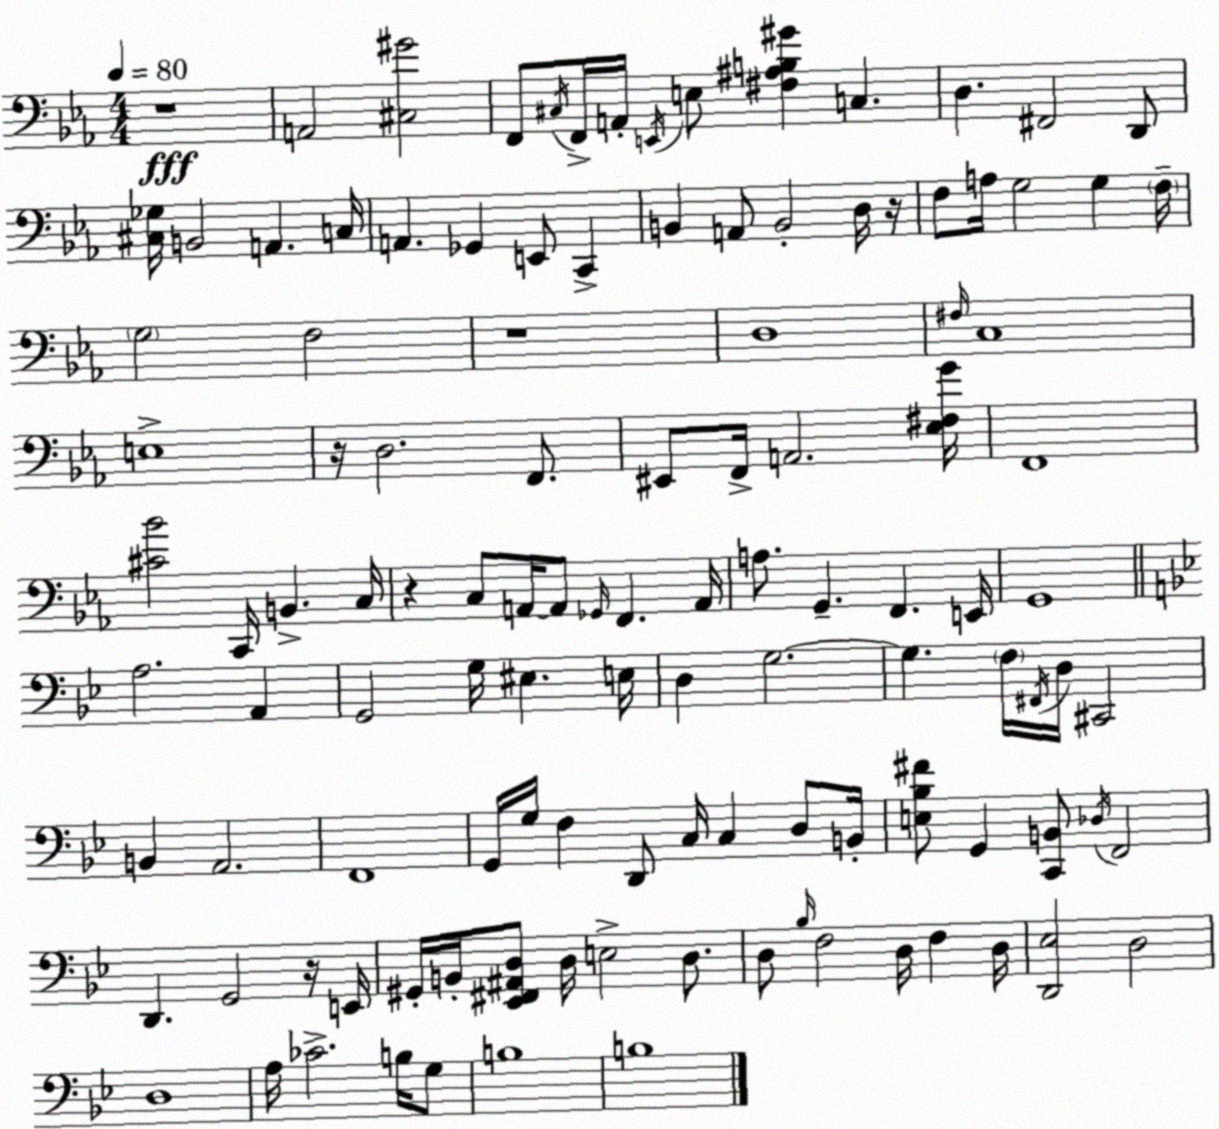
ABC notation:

X:1
T:
M:4/4
L:1/8
Q:1/4=80
K:Eb clef=bass
!fff!z8 | =A,,4 [^C,^G]4 | F,, {/^C,/2} !accent!F,,/2 .=A,,/2 {/=E,,/2} =E, [^F,^A,=B,^G]2 =C,3 | D,3 ^F,,4 D,, |
[^C,_G,]/2 =B,,4 =A,,3 =C,/2 | =A,,3 _G,,2 =E,, !accent!C,,2 | =B,,2 =A,, .=B,,4 D,/2 z/2 | F, =A,/2 G,4 G,2 !tenuto!F,/2 |
G,4 F,4 | z8 | D,8 | {^F,/2} C,8 |
!accent!=E,8 | z/2 D,6 F,,3/2 | ^E,, !accent!F,,/2 =A,,6 [_E,^F,G]/2 | F,,8 |
[^CB]4 =C,,/2 !accent!=B,,3 =C,/2 | z2 C, =A,,/2- =A,, {_G,,/2} F,,3 =A,,/2 | =A,3/2 !tenuto!G,,3 F,,3 =E,,/2 | G,,8 ||
K:Bb clef=bass
A,6 A,,2 | G,,4 G,/2 ^E,3 =E,/2 | D,2 G,6- | G,3 F,/2 {/^F,,/2} D,/2 ^C,,4 |
=B,,2 A,,6 | F,,8 | G,,/2 G,/2 F,2 D,, C,/2 C,2 D, .=B,,/2 | [=E,B,^F] G,,2 [C,,=B,,] {/_D,/2} =F,,4 |
D,,3 G,,4 z/2 =E,,/2 | .^G,,/2 .=B,,/2 [E,,^F,,^A,,D,] D,/2 !accent!=E,4 D,3/2 | D, {B,/2} F,4 D,/2 F,2 D,/2 | [D,,E,]4 D,4 |
D,8 | A,/2 !accent!_C6 =B,/2 G, | =B,8 | =B,8 |]